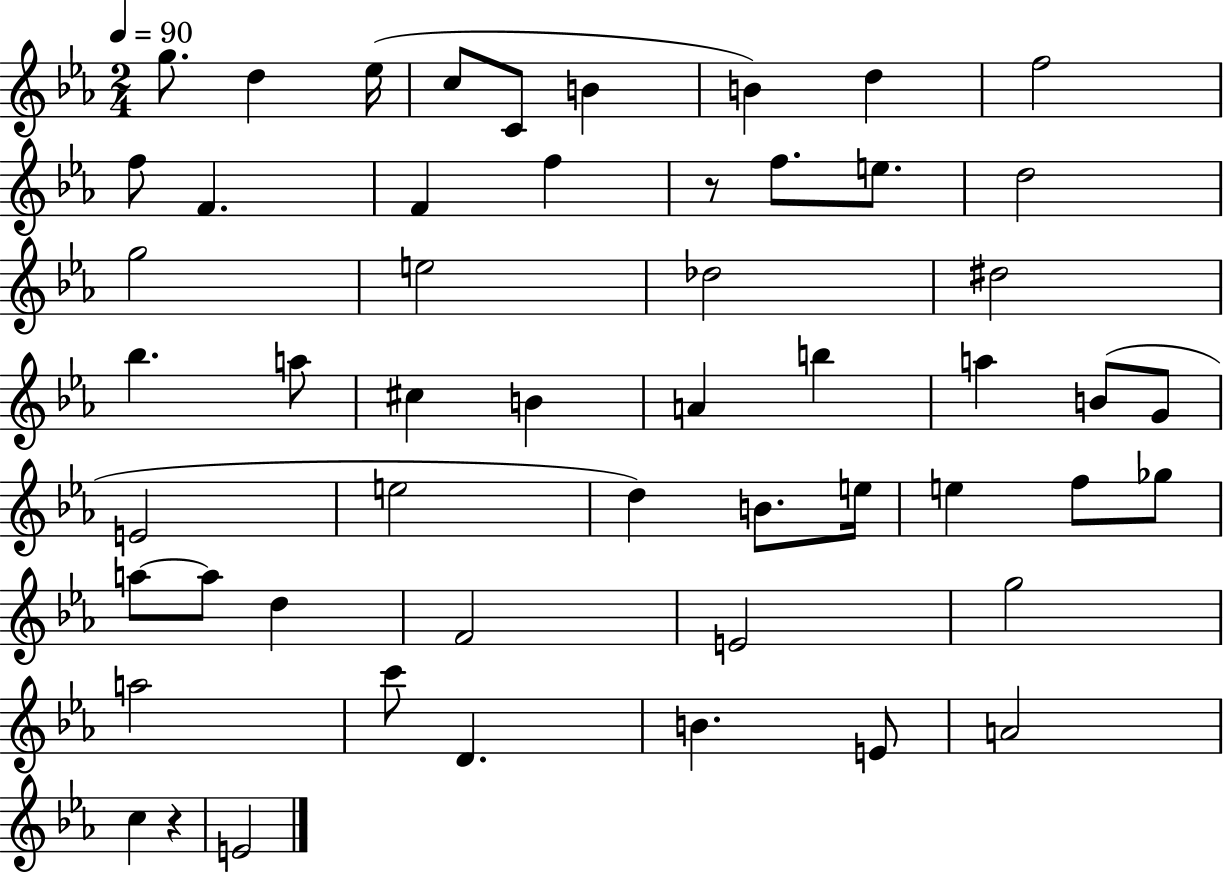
G5/e. D5/q Eb5/s C5/e C4/e B4/q B4/q D5/q F5/h F5/e F4/q. F4/q F5/q R/e F5/e. E5/e. D5/h G5/h E5/h Db5/h D#5/h Bb5/q. A5/e C#5/q B4/q A4/q B5/q A5/q B4/e G4/e E4/h E5/h D5/q B4/e. E5/s E5/q F5/e Gb5/e A5/e A5/e D5/q F4/h E4/h G5/h A5/h C6/e D4/q. B4/q. E4/e A4/h C5/q R/q E4/h